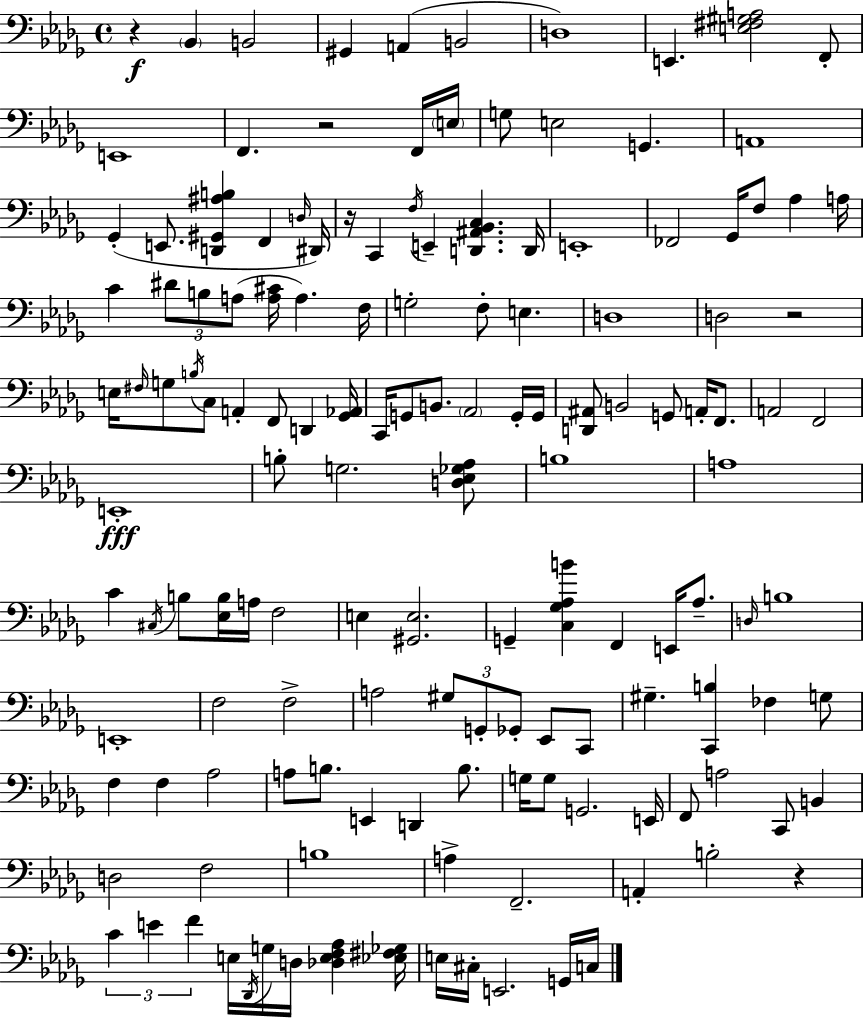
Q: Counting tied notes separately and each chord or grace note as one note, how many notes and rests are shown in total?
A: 144